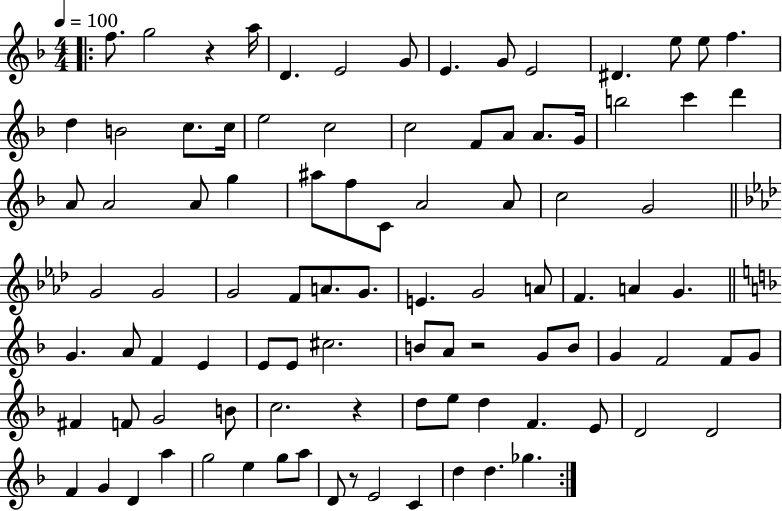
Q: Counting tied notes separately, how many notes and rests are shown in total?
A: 95